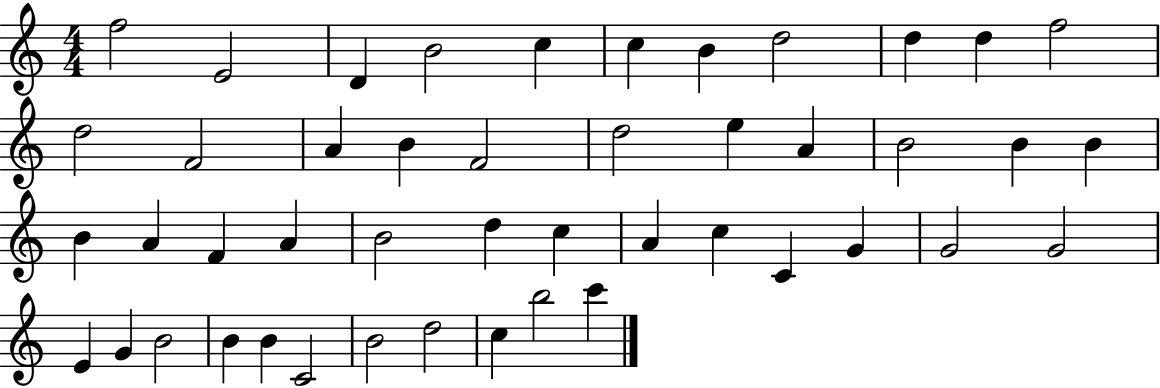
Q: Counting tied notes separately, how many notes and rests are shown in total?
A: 46